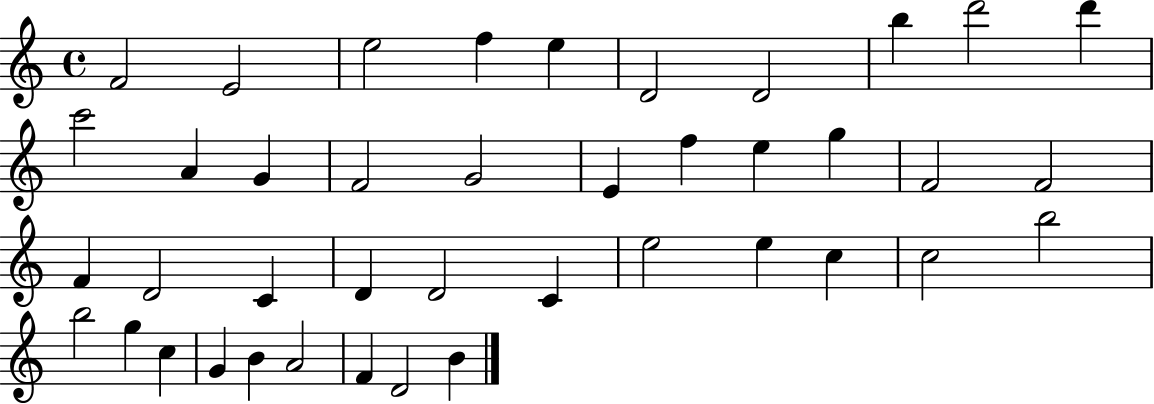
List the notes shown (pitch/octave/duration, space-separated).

F4/h E4/h E5/h F5/q E5/q D4/h D4/h B5/q D6/h D6/q C6/h A4/q G4/q F4/h G4/h E4/q F5/q E5/q G5/q F4/h F4/h F4/q D4/h C4/q D4/q D4/h C4/q E5/h E5/q C5/q C5/h B5/h B5/h G5/q C5/q G4/q B4/q A4/h F4/q D4/h B4/q